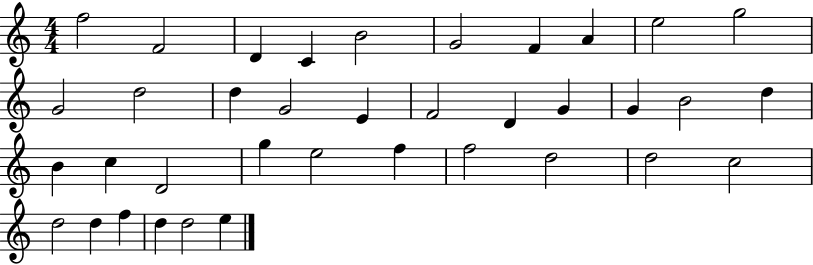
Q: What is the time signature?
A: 4/4